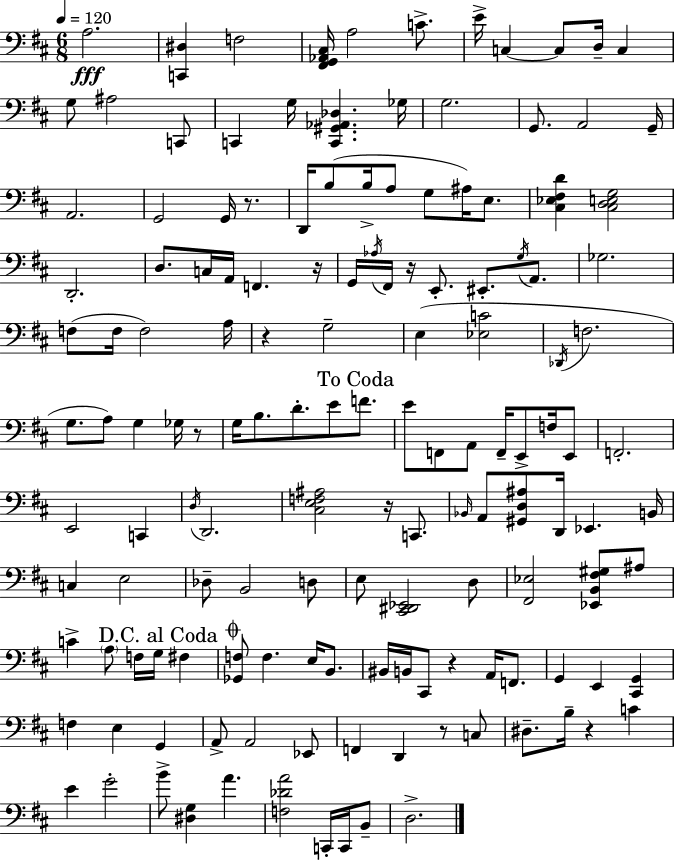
A3/h. [C2,D#3]/q F3/h [F#2,G2,Ab2,C#3]/s A3/h C4/e. E4/s C3/q C3/e D3/s C3/q G3/e A#3/h C2/e C2/q G3/s [C2,G#2,Ab2,Db3]/q. Gb3/s G3/h. G2/e. A2/h G2/s A2/h. G2/h G2/s R/e. D2/s B3/e B3/s A3/e G3/e A#3/s E3/e. [C#3,Eb3,F#3,D4]/q [C#3,D3,E3,G3]/h D2/h. D3/e. C3/s A2/s F2/q. R/s G2/s {Ab3/s} F#2/s R/s E2/e. E#2/e. {G3/s} A2/e. Gb3/h. F3/e F3/s F3/h A3/s R/q G3/h E3/q [Eb3,C4]/h {Db2/s} F3/h. G3/e. A3/e G3/q Gb3/s R/e G3/s B3/e. D4/e. E4/e F4/e. E4/e F2/e A2/e F2/s E2/e F3/s E2/e F2/h. E2/h C2/q {D3/s} D2/h. [C#3,E3,F3,A#3]/h R/s C2/e. {Bb2/s} A2/e [G#2,D3,A#3]/e D2/s Eb2/q. B2/s C3/q E3/h Db3/e B2/h D3/e E3/e [C#2,D#2,Eb2]/h D3/e [F#2,Eb3]/h [Eb2,B2,F#3,G#3]/e A#3/e C4/q A3/e F3/s G3/s F#3/q [Gb2,F3]/e F3/q. E3/s B2/e. B#2/s B2/s C#2/e R/q A2/s F2/e. G2/q E2/q [C#2,G2]/q F3/q E3/q G2/q A2/e A2/h Eb2/e F2/q D2/q R/e C3/e D#3/e. B3/s R/q C4/q E4/q G4/h B4/e [D#3,G3]/q A4/q. [F3,Db4,A4]/h C2/s C2/s B2/e D3/h.